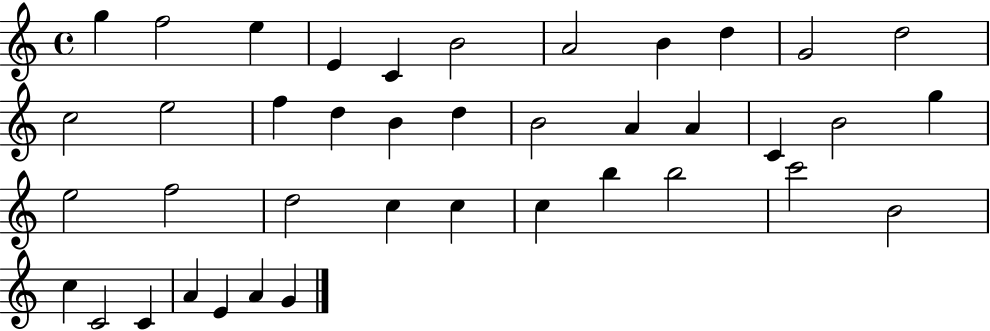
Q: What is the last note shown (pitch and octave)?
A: G4